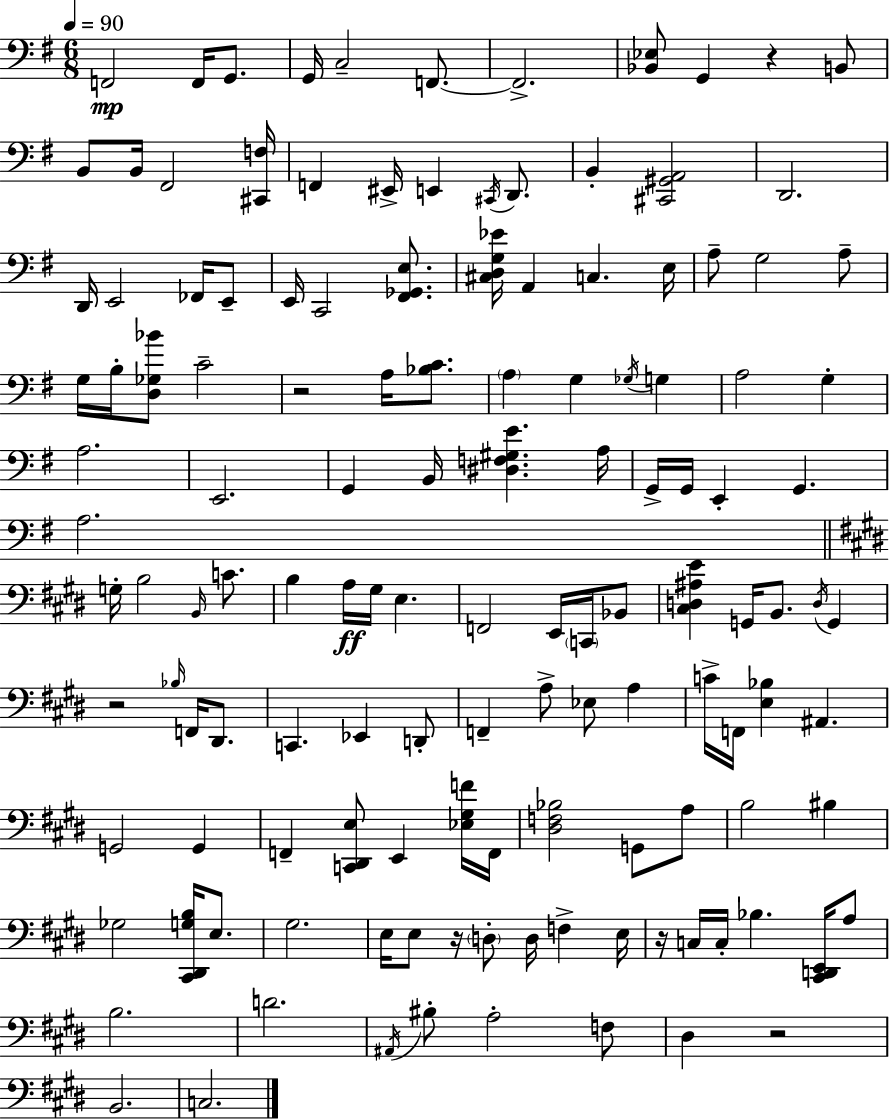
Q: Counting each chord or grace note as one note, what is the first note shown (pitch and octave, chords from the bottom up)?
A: F2